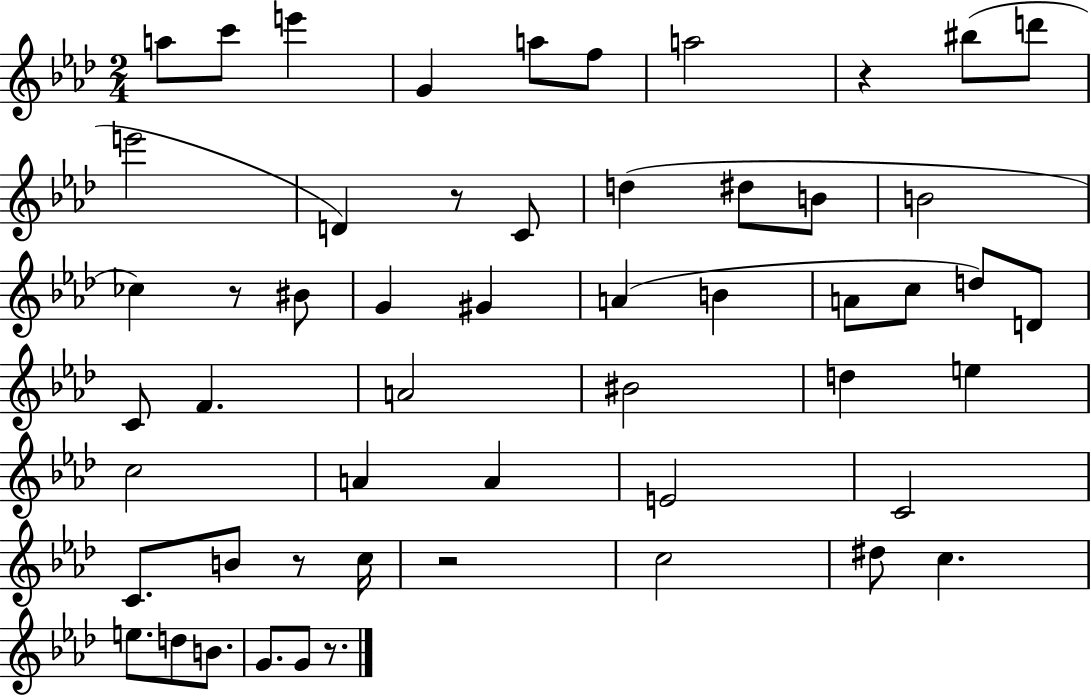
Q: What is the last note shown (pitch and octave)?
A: G4